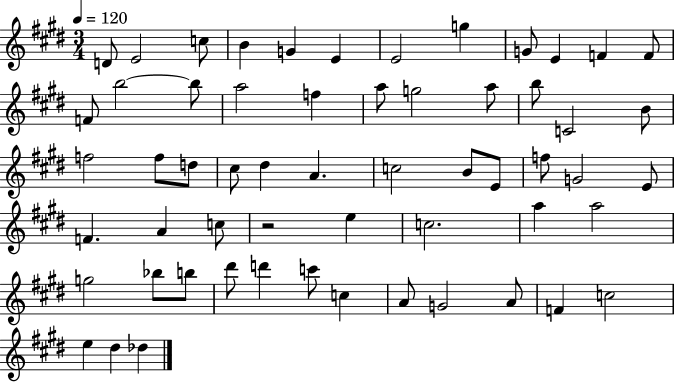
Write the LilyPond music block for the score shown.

{
  \clef treble
  \numericTimeSignature
  \time 3/4
  \key e \major
  \tempo 4 = 120
  d'8 e'2 c''8 | b'4 g'4 e'4 | e'2 g''4 | g'8 e'4 f'4 f'8 | \break f'8 b''2~ b''8 | a''2 f''4 | a''8 g''2 a''8 | b''8 c'2 b'8 | \break f''2 f''8 d''8 | cis''8 dis''4 a'4. | c''2 b'8 e'8 | f''8 g'2 e'8 | \break f'4. a'4 c''8 | r2 e''4 | c''2. | a''4 a''2 | \break g''2 bes''8 b''8 | dis'''8 d'''4 c'''8 c''4 | a'8 g'2 a'8 | f'4 c''2 | \break e''4 dis''4 des''4 | \bar "|."
}